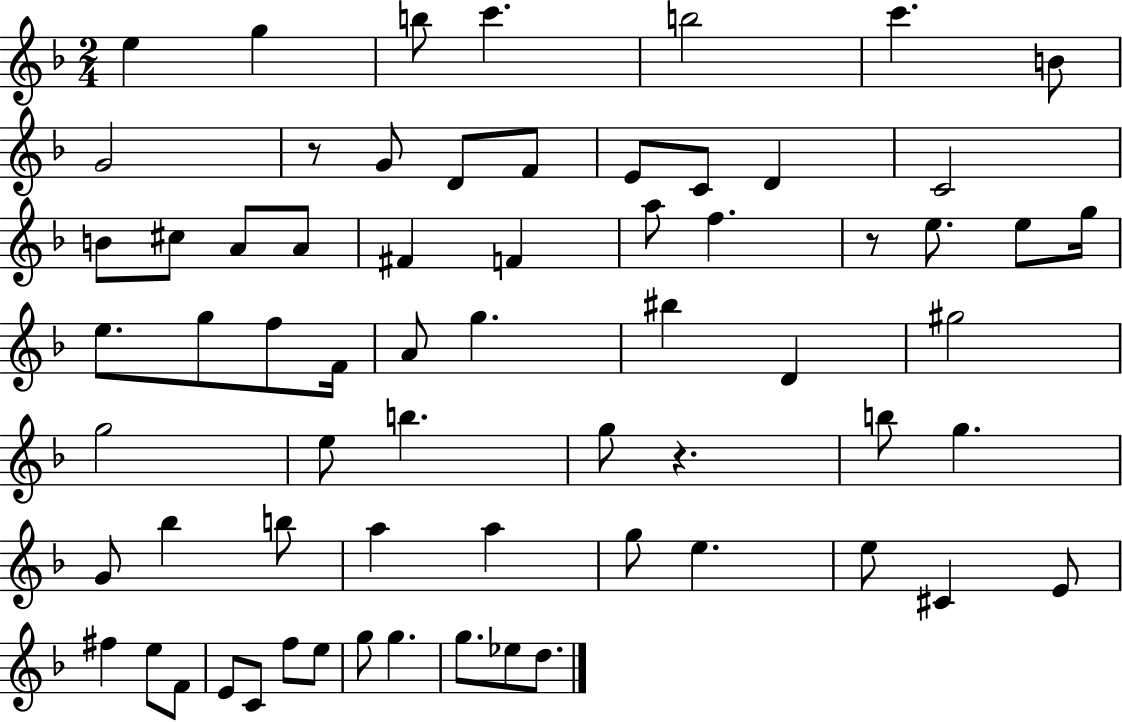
E5/q G5/q B5/e C6/q. B5/h C6/q. B4/e G4/h R/e G4/e D4/e F4/e E4/e C4/e D4/q C4/h B4/e C#5/e A4/e A4/e F#4/q F4/q A5/e F5/q. R/e E5/e. E5/e G5/s E5/e. G5/e F5/e F4/s A4/e G5/q. B#5/q D4/q G#5/h G5/h E5/e B5/q. G5/e R/q. B5/e G5/q. G4/e Bb5/q B5/e A5/q A5/q G5/e E5/q. E5/e C#4/q E4/e F#5/q E5/e F4/e E4/e C4/e F5/e E5/e G5/e G5/q. G5/e. Eb5/e D5/e.